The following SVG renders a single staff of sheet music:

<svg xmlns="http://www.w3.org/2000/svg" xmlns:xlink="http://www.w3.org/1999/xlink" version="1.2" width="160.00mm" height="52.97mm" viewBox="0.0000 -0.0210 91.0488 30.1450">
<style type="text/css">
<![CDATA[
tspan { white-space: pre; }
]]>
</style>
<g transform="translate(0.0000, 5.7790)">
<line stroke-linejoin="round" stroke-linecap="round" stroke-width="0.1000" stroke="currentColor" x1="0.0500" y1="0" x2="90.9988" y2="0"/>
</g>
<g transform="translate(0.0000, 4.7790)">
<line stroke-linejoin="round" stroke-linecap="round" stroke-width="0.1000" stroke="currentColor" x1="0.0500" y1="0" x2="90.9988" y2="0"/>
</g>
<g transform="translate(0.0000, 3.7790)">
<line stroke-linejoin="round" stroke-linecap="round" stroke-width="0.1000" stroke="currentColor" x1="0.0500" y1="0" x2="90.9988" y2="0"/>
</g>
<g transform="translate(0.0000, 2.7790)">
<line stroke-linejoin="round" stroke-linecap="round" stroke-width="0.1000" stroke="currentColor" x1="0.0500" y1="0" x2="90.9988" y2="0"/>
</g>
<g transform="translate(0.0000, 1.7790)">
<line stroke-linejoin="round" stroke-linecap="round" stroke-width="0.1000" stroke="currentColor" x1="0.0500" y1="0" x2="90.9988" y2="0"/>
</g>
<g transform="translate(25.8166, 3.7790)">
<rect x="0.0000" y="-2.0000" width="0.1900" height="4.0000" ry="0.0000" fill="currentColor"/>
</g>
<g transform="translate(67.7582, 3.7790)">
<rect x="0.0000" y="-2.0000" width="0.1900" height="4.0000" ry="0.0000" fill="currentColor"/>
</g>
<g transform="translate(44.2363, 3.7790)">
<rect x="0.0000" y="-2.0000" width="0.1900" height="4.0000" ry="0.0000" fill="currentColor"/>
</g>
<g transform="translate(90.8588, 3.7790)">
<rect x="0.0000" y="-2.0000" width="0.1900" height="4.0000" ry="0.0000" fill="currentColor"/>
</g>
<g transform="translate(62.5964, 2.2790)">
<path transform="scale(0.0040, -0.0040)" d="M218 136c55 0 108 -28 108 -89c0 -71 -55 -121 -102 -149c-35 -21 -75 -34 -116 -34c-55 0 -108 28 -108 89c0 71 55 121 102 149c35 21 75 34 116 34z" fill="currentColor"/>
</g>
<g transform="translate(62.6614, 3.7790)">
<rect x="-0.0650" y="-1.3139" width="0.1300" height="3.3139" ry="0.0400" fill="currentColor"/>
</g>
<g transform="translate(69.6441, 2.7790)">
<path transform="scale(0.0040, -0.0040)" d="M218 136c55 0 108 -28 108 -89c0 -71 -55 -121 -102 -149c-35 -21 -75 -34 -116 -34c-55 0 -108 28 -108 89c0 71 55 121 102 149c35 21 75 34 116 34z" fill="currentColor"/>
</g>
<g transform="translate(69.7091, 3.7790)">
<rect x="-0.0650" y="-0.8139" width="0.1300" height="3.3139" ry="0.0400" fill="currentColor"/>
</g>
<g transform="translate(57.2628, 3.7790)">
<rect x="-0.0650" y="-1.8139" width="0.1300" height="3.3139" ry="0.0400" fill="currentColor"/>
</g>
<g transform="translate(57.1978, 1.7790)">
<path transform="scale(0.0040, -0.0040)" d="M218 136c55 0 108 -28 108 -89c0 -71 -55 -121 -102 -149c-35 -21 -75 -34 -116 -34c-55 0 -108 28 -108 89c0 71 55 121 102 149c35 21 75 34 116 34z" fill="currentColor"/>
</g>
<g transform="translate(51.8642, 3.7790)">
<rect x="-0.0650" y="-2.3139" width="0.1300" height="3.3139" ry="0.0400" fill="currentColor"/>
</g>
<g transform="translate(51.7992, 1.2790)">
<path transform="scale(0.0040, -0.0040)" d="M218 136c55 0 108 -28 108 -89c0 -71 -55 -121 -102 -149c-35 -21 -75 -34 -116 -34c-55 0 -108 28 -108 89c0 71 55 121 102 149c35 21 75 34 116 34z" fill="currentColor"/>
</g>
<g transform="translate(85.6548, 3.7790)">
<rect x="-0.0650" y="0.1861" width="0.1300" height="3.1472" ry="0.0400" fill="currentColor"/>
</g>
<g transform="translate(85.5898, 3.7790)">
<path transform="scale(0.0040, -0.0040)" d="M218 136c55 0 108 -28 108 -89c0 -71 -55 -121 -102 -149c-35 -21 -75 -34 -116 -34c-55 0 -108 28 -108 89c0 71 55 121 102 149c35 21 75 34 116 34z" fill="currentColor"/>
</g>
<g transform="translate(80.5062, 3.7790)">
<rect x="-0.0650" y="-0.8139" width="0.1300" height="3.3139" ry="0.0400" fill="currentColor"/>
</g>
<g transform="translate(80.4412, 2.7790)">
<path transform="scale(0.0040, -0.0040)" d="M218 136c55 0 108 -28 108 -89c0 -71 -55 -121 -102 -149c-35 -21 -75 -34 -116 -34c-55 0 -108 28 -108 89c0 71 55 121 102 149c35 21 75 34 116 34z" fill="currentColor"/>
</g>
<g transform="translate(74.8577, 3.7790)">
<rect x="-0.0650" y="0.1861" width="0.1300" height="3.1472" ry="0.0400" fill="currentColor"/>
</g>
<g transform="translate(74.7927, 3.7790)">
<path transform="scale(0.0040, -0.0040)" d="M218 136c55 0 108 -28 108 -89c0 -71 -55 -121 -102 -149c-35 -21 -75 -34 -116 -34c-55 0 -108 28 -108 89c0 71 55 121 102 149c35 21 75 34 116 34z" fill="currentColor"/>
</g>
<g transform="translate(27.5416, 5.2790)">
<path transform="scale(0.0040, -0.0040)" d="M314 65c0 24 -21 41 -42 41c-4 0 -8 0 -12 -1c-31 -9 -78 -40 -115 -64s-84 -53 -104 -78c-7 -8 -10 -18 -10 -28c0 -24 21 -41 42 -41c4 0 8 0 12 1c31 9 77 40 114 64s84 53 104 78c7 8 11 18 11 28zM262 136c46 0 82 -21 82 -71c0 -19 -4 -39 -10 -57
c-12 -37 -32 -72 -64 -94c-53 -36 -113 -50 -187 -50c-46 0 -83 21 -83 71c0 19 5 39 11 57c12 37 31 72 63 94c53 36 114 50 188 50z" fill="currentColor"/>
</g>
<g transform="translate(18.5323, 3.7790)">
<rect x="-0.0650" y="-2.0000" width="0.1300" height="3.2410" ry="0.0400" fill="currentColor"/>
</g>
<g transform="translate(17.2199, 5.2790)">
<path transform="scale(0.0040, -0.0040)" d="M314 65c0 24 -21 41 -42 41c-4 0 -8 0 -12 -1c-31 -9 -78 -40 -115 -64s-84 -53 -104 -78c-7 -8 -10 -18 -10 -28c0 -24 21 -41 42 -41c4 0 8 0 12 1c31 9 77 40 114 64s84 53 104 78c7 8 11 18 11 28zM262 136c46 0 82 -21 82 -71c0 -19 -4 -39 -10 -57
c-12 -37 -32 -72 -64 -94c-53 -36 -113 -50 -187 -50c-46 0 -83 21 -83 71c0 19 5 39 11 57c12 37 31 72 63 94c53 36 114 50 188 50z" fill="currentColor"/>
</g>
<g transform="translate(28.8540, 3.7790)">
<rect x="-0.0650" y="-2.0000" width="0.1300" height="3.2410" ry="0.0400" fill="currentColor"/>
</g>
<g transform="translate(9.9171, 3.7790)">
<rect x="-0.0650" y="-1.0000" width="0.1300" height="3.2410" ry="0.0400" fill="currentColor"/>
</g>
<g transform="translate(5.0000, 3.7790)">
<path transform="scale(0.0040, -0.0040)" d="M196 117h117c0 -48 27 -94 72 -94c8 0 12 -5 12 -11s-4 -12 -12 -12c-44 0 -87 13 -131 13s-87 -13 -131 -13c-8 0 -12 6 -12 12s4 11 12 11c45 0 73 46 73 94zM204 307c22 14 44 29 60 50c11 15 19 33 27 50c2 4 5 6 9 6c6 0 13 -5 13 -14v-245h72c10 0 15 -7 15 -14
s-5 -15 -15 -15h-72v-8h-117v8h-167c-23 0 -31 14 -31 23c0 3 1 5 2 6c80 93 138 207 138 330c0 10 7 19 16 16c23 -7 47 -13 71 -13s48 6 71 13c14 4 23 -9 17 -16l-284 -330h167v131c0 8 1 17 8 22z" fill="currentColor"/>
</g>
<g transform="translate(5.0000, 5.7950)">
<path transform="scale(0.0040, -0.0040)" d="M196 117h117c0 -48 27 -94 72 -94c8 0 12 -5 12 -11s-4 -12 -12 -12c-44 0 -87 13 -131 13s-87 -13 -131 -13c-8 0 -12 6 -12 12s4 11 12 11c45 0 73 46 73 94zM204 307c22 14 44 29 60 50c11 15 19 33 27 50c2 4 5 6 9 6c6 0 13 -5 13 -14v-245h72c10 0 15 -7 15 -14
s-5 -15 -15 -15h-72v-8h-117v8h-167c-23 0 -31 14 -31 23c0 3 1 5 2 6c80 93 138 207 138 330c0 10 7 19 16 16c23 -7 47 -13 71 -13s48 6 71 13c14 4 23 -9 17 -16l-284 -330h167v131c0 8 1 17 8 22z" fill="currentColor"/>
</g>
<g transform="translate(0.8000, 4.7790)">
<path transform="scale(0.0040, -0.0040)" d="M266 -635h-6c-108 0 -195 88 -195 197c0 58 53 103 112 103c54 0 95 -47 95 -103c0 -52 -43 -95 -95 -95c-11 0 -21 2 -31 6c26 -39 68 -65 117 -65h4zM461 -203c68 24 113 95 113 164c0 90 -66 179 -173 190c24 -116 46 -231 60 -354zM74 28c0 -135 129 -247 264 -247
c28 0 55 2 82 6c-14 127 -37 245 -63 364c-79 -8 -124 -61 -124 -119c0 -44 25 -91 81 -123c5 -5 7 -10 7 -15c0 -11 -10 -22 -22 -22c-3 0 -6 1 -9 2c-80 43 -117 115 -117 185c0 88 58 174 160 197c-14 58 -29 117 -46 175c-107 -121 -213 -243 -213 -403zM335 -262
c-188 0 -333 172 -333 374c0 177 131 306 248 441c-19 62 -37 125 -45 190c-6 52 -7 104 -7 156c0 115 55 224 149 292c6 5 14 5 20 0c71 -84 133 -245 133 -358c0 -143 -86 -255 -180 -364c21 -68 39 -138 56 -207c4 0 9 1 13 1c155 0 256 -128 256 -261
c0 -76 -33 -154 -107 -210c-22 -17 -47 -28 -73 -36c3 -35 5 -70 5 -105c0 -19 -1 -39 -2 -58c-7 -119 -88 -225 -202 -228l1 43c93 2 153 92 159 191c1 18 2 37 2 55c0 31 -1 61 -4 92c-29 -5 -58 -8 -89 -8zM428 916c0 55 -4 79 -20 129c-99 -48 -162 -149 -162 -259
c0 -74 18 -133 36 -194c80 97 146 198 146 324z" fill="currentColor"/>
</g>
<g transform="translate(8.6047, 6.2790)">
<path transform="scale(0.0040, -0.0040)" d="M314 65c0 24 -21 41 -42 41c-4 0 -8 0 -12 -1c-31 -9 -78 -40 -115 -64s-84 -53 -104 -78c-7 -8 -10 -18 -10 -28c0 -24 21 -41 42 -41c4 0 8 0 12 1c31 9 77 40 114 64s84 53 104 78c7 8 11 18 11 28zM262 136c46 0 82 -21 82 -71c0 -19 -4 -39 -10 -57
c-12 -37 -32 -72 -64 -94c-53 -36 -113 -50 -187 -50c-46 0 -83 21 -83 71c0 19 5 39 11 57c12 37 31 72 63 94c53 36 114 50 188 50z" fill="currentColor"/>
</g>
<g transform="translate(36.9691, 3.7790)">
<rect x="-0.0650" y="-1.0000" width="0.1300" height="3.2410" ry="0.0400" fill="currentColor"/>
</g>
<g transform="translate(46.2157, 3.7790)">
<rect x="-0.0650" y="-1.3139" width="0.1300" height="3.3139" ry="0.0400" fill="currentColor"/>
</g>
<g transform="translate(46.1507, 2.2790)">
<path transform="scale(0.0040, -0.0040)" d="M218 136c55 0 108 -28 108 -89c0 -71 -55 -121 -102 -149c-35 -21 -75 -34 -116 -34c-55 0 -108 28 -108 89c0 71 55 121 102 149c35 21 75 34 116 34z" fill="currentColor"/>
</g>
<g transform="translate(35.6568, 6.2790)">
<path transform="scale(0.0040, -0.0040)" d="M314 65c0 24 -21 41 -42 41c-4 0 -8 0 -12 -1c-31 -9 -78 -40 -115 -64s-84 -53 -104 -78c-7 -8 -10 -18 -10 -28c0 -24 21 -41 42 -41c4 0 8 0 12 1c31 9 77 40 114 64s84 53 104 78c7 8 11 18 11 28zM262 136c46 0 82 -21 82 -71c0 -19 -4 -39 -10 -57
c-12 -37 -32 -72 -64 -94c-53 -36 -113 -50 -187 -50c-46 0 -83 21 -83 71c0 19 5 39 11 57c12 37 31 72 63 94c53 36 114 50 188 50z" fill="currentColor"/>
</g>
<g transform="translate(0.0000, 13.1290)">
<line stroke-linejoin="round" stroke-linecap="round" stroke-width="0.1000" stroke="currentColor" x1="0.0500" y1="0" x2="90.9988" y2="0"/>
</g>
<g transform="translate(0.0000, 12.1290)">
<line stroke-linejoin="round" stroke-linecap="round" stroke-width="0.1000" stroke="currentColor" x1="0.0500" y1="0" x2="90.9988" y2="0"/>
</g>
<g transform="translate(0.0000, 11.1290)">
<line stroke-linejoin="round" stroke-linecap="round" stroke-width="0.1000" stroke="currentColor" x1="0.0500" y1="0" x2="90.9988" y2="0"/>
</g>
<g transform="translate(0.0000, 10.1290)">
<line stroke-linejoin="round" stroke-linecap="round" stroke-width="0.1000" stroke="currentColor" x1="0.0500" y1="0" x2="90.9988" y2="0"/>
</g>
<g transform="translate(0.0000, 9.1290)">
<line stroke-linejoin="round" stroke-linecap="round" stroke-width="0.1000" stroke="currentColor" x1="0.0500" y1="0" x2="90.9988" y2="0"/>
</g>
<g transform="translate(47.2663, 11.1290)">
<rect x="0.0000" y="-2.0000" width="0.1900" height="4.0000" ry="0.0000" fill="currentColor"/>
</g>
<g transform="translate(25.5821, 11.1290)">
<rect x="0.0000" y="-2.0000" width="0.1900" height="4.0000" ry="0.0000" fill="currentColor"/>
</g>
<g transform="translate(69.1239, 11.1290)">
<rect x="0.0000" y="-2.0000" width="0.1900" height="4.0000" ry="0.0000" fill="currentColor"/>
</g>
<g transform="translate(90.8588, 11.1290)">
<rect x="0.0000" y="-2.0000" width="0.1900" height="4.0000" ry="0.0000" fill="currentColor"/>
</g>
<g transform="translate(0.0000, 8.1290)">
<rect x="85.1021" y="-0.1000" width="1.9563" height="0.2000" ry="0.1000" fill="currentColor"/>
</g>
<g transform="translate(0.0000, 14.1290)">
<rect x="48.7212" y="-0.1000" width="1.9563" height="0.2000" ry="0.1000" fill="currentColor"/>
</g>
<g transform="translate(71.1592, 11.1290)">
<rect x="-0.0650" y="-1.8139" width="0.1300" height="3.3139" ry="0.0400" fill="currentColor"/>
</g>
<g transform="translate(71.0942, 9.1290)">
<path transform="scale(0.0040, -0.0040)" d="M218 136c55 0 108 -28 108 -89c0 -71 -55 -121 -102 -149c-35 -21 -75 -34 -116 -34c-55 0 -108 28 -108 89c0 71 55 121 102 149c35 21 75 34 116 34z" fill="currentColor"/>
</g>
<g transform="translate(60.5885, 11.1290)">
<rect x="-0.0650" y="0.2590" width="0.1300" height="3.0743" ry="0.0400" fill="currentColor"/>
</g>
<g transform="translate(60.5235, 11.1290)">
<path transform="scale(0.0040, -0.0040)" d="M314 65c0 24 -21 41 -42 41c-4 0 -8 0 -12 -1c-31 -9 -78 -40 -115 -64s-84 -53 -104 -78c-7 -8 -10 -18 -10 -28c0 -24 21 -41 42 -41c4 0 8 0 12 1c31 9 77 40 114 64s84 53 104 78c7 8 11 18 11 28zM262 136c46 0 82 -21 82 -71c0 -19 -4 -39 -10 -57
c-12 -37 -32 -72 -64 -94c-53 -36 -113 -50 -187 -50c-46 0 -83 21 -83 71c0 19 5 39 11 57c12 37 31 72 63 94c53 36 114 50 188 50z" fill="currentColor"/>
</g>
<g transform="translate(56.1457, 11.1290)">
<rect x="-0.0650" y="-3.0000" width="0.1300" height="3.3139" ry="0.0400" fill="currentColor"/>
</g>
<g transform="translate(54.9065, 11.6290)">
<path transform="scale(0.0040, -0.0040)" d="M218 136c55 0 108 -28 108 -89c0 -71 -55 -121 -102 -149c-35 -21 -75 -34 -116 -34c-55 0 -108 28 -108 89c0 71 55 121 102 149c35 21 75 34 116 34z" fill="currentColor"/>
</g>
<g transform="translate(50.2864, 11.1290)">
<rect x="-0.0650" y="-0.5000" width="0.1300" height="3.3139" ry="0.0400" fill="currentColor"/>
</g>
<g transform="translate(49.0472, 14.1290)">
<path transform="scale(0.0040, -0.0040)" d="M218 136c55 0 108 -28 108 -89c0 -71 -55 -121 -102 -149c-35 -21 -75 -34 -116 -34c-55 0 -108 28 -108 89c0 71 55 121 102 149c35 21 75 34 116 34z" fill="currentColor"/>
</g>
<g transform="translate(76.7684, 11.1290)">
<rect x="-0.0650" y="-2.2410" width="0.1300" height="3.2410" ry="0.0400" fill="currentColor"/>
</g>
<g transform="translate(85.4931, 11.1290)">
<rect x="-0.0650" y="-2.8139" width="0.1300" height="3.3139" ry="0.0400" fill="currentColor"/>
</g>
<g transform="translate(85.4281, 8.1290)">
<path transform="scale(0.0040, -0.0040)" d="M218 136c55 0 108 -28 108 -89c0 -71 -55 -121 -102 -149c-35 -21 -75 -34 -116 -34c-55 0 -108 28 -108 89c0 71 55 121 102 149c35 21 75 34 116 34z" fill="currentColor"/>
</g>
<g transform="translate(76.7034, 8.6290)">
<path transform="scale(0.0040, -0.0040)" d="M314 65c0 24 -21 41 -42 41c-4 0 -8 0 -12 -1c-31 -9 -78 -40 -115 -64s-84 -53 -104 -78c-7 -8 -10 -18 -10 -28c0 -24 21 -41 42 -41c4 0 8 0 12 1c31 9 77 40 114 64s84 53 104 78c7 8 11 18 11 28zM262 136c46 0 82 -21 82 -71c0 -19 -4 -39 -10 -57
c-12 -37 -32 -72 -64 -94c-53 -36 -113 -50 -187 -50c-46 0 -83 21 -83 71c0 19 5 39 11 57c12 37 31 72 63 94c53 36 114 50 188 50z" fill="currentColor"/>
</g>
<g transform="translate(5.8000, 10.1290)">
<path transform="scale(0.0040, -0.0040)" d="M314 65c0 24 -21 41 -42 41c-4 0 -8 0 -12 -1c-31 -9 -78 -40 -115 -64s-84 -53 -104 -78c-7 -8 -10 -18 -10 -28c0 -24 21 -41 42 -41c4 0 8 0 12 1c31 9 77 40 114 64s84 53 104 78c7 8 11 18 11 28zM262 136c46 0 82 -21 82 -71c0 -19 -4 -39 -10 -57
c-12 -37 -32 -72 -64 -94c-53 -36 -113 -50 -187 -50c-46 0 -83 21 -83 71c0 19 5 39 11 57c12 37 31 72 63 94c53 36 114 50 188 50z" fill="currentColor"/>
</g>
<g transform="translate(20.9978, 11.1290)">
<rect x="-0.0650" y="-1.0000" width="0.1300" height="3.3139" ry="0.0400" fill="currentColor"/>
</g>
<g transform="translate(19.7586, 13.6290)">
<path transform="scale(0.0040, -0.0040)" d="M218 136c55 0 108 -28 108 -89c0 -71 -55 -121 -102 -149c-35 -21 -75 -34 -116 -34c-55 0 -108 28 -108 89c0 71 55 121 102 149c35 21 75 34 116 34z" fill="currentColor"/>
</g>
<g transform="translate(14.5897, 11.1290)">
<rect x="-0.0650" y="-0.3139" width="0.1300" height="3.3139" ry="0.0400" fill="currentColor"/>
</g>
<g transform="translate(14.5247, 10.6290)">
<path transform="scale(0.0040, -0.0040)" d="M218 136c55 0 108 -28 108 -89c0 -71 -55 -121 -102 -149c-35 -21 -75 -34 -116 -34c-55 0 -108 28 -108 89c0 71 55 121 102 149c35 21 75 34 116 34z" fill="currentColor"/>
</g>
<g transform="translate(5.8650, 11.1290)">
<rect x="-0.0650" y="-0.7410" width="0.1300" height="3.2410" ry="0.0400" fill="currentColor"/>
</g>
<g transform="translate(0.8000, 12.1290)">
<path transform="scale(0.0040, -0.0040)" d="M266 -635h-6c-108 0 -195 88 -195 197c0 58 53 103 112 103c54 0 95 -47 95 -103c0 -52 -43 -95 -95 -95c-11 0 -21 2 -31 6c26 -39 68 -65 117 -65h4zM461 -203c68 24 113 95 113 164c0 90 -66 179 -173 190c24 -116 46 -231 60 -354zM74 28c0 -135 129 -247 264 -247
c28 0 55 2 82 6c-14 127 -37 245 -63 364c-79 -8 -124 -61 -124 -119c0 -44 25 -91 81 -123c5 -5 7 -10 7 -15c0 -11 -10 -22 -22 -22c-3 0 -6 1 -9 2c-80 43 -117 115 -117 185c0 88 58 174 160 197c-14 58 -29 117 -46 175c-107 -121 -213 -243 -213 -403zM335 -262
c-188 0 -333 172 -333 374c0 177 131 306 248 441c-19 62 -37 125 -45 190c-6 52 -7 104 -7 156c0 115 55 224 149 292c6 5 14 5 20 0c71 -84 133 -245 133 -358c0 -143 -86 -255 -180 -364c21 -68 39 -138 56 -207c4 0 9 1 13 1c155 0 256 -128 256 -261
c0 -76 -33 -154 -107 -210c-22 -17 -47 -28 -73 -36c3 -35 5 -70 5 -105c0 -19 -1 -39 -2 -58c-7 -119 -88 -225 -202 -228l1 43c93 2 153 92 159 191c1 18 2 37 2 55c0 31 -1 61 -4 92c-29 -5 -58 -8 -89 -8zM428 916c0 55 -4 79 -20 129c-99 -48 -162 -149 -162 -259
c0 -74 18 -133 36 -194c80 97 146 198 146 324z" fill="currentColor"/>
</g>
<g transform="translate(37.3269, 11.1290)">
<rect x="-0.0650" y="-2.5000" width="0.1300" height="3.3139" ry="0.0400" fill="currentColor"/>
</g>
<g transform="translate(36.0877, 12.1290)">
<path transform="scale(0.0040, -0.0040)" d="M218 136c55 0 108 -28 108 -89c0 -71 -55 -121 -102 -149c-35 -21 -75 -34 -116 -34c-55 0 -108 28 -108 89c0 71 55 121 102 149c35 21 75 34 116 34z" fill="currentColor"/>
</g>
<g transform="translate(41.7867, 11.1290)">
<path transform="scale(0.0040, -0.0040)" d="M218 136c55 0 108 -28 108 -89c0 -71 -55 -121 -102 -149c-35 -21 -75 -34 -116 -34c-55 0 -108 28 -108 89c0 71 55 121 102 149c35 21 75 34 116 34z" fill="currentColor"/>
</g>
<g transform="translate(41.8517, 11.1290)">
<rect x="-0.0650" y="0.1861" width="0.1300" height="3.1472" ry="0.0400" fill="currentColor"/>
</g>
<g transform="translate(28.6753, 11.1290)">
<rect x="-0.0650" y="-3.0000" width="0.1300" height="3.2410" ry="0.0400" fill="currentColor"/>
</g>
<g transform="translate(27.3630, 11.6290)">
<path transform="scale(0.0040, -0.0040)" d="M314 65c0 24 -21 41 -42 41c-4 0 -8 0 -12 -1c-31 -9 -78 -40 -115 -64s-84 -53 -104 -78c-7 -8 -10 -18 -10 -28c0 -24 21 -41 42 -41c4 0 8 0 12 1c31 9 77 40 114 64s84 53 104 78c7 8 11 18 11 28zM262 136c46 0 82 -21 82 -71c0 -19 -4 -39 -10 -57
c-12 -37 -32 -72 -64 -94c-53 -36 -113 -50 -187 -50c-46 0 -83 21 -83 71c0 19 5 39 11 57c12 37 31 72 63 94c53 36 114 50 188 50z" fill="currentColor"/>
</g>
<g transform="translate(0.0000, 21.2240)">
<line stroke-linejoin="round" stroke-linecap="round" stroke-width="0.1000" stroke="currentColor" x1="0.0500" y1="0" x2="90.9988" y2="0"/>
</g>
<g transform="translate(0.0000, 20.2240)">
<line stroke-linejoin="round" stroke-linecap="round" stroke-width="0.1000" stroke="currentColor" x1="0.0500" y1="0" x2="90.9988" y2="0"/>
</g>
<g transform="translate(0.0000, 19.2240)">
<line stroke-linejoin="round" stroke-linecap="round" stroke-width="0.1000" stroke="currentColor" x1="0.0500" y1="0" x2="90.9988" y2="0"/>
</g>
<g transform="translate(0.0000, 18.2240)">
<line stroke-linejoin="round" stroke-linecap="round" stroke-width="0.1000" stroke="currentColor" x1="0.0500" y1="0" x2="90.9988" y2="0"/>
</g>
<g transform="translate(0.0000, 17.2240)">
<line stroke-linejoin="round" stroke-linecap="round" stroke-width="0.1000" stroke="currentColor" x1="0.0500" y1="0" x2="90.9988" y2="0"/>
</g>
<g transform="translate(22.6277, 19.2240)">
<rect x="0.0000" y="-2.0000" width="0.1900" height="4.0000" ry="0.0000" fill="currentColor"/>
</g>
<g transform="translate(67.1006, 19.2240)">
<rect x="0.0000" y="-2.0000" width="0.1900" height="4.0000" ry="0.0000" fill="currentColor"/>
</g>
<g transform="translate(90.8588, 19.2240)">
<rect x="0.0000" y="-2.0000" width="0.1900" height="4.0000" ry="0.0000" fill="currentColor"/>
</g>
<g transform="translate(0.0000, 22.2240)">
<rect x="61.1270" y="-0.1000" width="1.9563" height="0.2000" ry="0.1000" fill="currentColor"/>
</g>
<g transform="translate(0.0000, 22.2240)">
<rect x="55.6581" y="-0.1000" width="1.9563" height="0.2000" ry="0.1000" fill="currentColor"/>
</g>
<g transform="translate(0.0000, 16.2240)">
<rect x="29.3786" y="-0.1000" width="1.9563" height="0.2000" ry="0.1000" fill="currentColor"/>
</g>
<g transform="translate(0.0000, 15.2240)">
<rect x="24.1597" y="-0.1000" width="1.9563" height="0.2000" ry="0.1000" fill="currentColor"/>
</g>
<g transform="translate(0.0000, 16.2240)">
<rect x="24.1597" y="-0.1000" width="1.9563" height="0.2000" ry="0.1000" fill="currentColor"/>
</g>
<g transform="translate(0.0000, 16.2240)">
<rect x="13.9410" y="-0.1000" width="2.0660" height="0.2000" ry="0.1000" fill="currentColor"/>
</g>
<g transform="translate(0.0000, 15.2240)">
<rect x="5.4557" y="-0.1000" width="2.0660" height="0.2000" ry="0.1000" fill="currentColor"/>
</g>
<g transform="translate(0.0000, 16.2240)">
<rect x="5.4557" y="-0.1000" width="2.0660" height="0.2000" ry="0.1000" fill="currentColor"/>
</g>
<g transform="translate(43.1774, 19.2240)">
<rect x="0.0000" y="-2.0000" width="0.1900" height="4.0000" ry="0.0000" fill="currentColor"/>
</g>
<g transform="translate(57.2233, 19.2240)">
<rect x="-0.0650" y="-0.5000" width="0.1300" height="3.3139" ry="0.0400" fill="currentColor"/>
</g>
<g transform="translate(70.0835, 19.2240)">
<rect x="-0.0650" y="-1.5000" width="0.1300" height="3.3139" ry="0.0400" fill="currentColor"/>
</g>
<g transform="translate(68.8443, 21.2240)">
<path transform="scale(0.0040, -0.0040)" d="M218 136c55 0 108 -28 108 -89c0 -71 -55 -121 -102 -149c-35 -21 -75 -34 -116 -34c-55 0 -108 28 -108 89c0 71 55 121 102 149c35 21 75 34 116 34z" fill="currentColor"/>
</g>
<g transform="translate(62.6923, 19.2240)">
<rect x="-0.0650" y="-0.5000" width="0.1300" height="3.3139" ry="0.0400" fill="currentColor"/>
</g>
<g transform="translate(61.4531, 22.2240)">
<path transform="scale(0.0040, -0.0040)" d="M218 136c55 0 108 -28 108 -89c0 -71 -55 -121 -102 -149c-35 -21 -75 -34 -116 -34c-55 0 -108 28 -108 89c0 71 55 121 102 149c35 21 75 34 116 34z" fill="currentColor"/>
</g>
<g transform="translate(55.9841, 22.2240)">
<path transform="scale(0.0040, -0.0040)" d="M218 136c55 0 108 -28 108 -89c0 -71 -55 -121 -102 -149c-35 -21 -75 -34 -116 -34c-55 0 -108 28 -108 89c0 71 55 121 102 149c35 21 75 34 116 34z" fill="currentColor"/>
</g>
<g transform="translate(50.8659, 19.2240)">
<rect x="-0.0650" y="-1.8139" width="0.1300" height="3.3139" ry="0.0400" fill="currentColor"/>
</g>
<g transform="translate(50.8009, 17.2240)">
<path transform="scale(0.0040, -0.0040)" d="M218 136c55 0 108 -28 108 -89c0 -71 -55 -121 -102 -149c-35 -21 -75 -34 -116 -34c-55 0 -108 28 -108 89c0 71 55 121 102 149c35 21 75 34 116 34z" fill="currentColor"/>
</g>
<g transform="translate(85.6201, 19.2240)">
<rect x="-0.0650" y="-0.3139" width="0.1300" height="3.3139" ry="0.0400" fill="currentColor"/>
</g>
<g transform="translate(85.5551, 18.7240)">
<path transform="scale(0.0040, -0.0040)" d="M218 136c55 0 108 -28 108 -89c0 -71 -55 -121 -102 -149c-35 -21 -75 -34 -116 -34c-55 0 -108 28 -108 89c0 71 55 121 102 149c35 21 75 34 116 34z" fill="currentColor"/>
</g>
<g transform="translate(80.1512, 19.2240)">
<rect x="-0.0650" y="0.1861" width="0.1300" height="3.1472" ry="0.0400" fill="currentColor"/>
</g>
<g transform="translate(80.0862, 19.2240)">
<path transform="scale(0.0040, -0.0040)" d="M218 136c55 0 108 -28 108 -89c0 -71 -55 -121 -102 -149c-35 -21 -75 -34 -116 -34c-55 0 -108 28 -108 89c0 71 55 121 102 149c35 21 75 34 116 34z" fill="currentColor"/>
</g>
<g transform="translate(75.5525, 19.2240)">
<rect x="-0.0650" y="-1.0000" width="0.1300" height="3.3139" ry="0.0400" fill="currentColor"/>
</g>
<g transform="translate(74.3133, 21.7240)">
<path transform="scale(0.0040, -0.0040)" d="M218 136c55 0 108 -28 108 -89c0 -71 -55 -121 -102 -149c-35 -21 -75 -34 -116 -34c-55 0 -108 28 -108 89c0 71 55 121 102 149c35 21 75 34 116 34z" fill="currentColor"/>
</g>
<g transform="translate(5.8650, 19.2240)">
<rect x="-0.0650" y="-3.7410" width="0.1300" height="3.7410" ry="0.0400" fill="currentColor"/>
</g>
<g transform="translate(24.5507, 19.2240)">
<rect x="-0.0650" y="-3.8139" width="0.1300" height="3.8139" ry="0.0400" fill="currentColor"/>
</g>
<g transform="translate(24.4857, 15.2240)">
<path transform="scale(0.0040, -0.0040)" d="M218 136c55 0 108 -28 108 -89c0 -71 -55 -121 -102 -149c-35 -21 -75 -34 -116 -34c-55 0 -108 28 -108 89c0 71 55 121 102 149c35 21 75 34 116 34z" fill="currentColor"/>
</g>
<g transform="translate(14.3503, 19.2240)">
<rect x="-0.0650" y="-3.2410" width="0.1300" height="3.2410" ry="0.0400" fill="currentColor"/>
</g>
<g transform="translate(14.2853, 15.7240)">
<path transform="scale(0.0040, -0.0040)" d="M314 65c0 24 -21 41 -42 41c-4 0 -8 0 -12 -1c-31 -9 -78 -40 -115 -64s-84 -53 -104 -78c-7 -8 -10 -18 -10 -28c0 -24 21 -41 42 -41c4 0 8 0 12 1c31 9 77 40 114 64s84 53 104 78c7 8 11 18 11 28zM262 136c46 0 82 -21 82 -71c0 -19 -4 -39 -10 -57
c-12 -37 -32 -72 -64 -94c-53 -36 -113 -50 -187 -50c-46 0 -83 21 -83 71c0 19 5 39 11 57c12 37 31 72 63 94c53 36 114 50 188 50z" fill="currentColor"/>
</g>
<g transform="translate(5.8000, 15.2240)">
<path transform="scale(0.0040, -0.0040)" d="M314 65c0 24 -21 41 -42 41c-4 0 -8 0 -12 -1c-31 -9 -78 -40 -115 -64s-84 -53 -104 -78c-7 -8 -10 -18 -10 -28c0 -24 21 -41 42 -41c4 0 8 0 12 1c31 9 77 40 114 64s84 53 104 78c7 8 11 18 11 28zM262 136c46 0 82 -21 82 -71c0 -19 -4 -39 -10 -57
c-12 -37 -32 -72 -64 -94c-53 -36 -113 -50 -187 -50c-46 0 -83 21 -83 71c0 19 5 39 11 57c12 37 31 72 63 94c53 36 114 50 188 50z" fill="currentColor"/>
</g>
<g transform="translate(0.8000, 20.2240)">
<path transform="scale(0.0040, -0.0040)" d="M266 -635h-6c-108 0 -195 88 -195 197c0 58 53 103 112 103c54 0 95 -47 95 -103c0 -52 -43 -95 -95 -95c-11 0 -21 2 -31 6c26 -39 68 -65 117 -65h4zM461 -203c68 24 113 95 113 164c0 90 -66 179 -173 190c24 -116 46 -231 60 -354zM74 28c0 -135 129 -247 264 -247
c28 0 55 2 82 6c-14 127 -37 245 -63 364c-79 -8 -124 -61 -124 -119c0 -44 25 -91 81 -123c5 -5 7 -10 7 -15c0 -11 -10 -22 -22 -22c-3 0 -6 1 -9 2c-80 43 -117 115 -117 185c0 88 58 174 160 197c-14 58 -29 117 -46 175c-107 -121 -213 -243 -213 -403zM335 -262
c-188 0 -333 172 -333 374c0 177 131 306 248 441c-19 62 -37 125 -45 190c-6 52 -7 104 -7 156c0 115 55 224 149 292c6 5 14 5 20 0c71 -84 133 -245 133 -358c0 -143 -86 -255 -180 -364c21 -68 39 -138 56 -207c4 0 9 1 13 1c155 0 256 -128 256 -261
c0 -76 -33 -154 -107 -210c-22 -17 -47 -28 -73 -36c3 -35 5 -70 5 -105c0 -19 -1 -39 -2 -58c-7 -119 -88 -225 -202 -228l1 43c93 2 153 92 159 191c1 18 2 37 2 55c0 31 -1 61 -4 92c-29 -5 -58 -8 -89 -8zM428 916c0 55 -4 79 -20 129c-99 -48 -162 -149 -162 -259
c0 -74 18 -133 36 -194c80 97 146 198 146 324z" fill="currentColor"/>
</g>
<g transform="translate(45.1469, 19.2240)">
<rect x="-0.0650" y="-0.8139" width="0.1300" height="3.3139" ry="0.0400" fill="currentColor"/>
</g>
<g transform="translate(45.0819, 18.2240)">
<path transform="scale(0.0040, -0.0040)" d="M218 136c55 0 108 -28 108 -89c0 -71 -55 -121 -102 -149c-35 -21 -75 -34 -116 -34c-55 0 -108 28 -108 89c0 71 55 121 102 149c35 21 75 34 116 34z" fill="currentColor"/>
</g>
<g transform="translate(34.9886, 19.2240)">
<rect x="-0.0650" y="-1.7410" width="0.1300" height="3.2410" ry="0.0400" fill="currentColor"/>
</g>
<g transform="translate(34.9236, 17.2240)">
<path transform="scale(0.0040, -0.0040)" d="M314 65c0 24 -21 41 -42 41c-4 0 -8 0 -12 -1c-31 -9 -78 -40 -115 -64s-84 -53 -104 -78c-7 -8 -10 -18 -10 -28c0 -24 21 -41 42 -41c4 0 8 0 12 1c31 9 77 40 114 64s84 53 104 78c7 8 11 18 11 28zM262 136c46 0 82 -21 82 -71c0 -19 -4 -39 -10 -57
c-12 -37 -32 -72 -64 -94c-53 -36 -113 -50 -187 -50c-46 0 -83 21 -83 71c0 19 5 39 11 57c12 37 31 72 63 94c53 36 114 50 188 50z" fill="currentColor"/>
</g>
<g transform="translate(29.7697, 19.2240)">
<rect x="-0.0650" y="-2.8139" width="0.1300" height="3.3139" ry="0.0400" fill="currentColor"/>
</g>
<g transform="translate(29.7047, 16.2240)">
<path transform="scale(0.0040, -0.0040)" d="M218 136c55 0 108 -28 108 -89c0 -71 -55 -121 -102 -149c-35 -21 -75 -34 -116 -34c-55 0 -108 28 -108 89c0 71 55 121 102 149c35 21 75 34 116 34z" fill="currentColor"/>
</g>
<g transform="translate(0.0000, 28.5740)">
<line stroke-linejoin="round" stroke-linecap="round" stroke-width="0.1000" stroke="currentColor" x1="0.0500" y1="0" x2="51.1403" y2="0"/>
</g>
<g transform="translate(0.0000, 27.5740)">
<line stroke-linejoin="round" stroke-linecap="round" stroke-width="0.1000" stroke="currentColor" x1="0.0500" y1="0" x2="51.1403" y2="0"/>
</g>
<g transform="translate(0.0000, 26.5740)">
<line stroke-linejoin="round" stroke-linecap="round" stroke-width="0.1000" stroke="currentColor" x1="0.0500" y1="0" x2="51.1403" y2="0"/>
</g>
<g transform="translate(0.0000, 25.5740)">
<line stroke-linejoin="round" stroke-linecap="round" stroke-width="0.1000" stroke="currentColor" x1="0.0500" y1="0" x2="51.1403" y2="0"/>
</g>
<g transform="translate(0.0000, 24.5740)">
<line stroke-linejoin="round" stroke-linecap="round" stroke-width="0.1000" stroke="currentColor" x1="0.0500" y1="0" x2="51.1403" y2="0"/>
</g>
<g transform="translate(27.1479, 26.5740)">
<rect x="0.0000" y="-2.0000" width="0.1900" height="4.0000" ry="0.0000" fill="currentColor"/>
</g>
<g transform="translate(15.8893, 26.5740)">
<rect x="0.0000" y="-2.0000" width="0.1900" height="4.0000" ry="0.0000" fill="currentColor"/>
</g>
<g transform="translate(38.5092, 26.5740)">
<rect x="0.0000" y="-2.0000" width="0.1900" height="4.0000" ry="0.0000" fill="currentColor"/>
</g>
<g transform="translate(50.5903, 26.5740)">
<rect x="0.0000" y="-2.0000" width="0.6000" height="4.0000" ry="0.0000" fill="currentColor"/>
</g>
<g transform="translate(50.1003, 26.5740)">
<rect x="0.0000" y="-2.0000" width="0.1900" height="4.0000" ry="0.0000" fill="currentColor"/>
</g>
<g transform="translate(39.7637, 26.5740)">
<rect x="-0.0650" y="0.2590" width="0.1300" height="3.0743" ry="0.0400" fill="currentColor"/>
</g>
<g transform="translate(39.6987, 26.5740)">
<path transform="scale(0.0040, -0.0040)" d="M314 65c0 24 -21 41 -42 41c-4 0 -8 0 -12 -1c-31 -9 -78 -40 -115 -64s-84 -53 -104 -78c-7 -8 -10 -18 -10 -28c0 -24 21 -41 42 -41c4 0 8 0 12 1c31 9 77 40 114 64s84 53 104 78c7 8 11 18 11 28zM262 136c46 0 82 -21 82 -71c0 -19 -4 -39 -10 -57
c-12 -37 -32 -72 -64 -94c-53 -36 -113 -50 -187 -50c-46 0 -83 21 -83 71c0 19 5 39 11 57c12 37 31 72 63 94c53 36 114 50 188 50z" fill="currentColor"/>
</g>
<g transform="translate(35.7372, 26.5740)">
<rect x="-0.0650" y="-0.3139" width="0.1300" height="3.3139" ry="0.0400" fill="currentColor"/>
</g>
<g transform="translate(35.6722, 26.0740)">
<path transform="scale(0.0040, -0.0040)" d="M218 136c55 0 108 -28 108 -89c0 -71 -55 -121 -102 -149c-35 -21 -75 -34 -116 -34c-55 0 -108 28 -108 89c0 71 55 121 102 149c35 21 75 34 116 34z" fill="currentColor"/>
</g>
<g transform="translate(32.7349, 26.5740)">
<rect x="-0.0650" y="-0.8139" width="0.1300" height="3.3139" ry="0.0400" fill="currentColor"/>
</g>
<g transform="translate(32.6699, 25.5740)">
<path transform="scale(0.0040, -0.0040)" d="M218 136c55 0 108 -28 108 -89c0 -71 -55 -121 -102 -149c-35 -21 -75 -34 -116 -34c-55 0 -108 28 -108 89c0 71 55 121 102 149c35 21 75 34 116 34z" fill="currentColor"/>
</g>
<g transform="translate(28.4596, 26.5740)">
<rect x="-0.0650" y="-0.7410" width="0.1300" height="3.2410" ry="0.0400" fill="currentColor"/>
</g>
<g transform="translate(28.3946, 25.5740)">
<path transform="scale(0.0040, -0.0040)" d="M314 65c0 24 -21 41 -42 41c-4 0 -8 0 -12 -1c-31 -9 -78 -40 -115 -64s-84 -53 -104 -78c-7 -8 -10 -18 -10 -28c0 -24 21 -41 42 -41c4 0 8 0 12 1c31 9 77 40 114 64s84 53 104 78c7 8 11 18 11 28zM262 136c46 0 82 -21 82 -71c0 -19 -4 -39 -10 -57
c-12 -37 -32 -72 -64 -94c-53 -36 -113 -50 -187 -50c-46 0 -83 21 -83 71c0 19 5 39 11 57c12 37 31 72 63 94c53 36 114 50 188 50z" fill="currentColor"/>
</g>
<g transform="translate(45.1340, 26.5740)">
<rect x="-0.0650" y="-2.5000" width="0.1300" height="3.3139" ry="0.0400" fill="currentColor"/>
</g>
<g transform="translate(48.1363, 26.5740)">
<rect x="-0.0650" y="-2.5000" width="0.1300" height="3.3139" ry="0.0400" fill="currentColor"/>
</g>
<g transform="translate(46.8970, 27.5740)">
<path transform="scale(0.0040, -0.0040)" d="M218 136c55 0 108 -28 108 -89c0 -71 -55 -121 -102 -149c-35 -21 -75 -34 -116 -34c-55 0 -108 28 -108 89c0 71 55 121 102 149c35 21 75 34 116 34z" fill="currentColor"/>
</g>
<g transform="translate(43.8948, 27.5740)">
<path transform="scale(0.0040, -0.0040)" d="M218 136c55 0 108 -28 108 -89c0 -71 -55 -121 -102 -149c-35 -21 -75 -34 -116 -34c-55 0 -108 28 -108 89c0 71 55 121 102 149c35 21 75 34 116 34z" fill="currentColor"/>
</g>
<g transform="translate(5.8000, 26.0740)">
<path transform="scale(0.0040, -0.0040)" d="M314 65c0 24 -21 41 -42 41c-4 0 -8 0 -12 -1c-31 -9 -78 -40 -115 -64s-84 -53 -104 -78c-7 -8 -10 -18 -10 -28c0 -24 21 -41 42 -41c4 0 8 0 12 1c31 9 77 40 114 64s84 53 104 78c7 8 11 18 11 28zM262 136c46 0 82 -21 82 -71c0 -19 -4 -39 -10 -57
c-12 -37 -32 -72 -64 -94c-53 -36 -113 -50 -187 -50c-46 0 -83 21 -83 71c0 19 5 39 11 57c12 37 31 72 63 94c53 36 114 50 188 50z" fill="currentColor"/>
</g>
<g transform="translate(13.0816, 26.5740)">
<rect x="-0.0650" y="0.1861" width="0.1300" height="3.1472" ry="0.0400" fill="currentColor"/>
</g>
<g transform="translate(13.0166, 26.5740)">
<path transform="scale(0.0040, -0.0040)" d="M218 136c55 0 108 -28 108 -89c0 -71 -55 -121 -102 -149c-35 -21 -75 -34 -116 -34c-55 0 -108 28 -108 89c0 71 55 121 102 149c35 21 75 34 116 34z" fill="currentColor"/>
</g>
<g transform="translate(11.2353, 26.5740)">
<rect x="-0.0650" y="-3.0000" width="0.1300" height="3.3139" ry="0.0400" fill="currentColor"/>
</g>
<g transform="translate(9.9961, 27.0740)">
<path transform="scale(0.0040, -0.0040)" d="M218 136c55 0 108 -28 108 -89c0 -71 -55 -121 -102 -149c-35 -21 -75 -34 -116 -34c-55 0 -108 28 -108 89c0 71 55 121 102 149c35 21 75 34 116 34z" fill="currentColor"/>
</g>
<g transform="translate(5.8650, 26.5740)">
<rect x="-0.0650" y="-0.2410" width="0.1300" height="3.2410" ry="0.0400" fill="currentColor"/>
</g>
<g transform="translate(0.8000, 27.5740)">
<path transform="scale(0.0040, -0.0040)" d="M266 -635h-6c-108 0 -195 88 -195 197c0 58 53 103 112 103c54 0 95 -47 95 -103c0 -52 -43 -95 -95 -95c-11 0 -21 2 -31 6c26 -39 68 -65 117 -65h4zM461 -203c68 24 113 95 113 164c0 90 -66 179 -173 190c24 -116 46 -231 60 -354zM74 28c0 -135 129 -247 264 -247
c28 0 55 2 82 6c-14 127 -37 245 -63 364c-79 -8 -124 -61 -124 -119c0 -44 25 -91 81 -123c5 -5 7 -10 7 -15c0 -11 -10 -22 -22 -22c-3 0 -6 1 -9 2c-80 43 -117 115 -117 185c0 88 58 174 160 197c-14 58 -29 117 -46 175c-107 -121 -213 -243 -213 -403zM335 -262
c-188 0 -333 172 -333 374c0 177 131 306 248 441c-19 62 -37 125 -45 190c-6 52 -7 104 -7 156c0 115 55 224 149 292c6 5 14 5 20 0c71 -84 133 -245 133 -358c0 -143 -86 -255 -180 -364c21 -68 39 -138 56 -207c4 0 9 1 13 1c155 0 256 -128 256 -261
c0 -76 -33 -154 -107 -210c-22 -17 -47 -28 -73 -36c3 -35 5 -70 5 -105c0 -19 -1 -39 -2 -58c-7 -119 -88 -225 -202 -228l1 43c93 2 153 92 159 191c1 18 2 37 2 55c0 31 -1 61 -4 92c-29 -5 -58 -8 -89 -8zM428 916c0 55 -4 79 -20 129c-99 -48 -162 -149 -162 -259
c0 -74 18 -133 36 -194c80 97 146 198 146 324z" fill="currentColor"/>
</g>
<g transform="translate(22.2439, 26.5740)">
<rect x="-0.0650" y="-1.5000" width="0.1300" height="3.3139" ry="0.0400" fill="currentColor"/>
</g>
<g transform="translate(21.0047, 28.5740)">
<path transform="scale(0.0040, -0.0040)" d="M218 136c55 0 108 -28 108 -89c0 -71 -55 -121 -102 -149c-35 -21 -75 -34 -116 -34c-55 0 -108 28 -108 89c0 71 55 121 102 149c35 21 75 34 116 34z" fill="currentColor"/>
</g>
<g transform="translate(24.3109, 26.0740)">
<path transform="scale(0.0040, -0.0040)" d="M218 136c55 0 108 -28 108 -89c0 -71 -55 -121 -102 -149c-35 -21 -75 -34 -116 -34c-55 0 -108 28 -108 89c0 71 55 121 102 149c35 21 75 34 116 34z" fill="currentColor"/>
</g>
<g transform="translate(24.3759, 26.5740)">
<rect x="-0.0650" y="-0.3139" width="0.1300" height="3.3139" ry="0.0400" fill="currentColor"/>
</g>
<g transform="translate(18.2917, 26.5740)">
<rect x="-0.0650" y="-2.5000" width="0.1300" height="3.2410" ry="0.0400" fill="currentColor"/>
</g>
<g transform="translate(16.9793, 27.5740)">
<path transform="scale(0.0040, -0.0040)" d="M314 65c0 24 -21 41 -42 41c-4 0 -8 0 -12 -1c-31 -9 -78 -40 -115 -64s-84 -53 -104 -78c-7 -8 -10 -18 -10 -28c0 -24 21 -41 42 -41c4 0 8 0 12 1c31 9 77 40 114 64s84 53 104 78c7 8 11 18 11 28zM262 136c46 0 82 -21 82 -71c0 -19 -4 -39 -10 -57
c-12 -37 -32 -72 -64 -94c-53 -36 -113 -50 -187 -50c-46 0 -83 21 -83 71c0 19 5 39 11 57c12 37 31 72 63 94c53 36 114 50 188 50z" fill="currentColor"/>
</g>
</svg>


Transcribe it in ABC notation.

X:1
T:
M:4/4
L:1/8
K:C
D4 F4 | F4 D4 | e2 g2 f2 e2 | d2 B2 d2 B2 |
d4 c2 D2 | A4 G2 B2 | C2 A2 B4 | f2 g4 a2 |
c'4 b4 | c'2 a2 f4 | d2 f2 C2 C2 | E2 D2 B2 c2 |
c4 A2 B2 | G4 E2 c2 | d4 d2 c2 | B4 G2 G2 |]